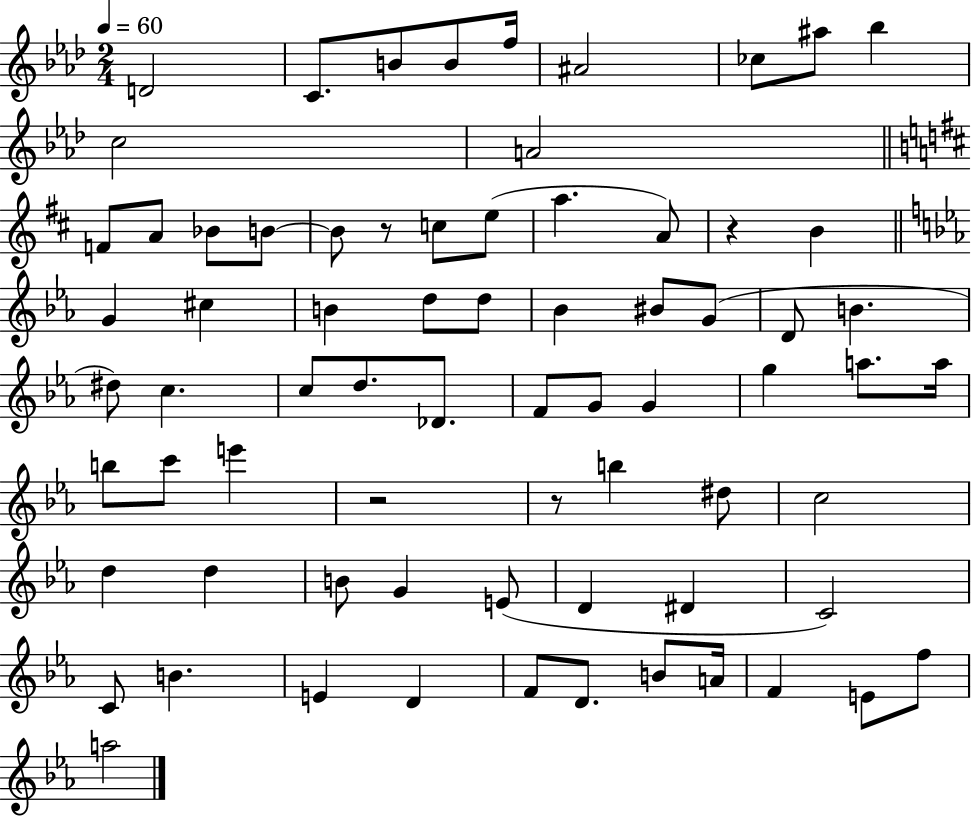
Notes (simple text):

D4/h C4/e. B4/e B4/e F5/s A#4/h Cb5/e A#5/e Bb5/q C5/h A4/h F4/e A4/e Bb4/e B4/e B4/e R/e C5/e E5/e A5/q. A4/e R/q B4/q G4/q C#5/q B4/q D5/e D5/e Bb4/q B#4/e G4/e D4/e B4/q. D#5/e C5/q. C5/e D5/e. Db4/e. F4/e G4/e G4/q G5/q A5/e. A5/s B5/e C6/e E6/q R/h R/e B5/q D#5/e C5/h D5/q D5/q B4/e G4/q E4/e D4/q D#4/q C4/h C4/e B4/q. E4/q D4/q F4/e D4/e. B4/e A4/s F4/q E4/e F5/e A5/h